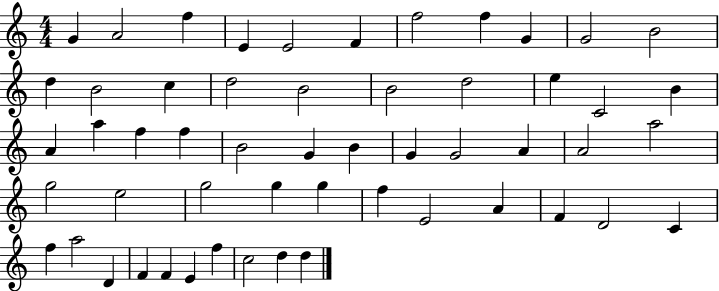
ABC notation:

X:1
T:
M:4/4
L:1/8
K:C
G2 A4 f2 | E2 E4 F2 | f4 f2 G2 | G4 B4 |
d2 B4 c2 | d4 B4 | B4 d4 | e2 C4 B2 |
A2 a2 f2 f2 | B4 G2 B2 | G2 G4 A2 | A4 a4 |
g4 e4 | g4 g2 g2 | f2 E4 A2 | F2 D4 C2 |
f2 a4 D2 | F2 F2 E2 f2 | c4 d2 d2 |]